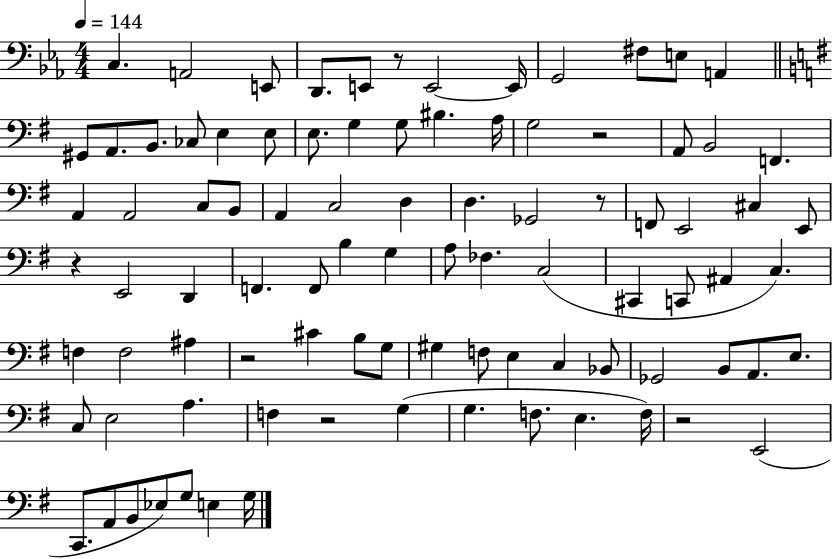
{
  \clef bass
  \numericTimeSignature
  \time 4/4
  \key ees \major
  \tempo 4 = 144
  c4. a,2 e,8 | d,8. e,8 r8 e,2~ e,16 | g,2 fis8 e8 a,4 | \bar "||" \break \key g \major gis,8 a,8. b,8. ces8 e4 e8 | e8. g4 g8 bis4. a16 | g2 r2 | a,8 b,2 f,4. | \break a,4 a,2 c8 b,8 | a,4 c2 d4 | d4. ges,2 r8 | f,8 e,2 cis4 e,8 | \break r4 e,2 d,4 | f,4. f,8 b4 g4 | a8 fes4. c2( | cis,4 c,8 ais,4 c4.) | \break f4 f2 ais4 | r2 cis'4 b8 g8 | gis4 f8 e4 c4 bes,8 | ges,2 b,8 a,8. e8. | \break c8 e2 a4. | f4 r2 g4( | g4. f8. e4. f16) | r2 e,2( | \break c,8. a,8 b,8 ees8) g8 e4 g16 | \bar "|."
}